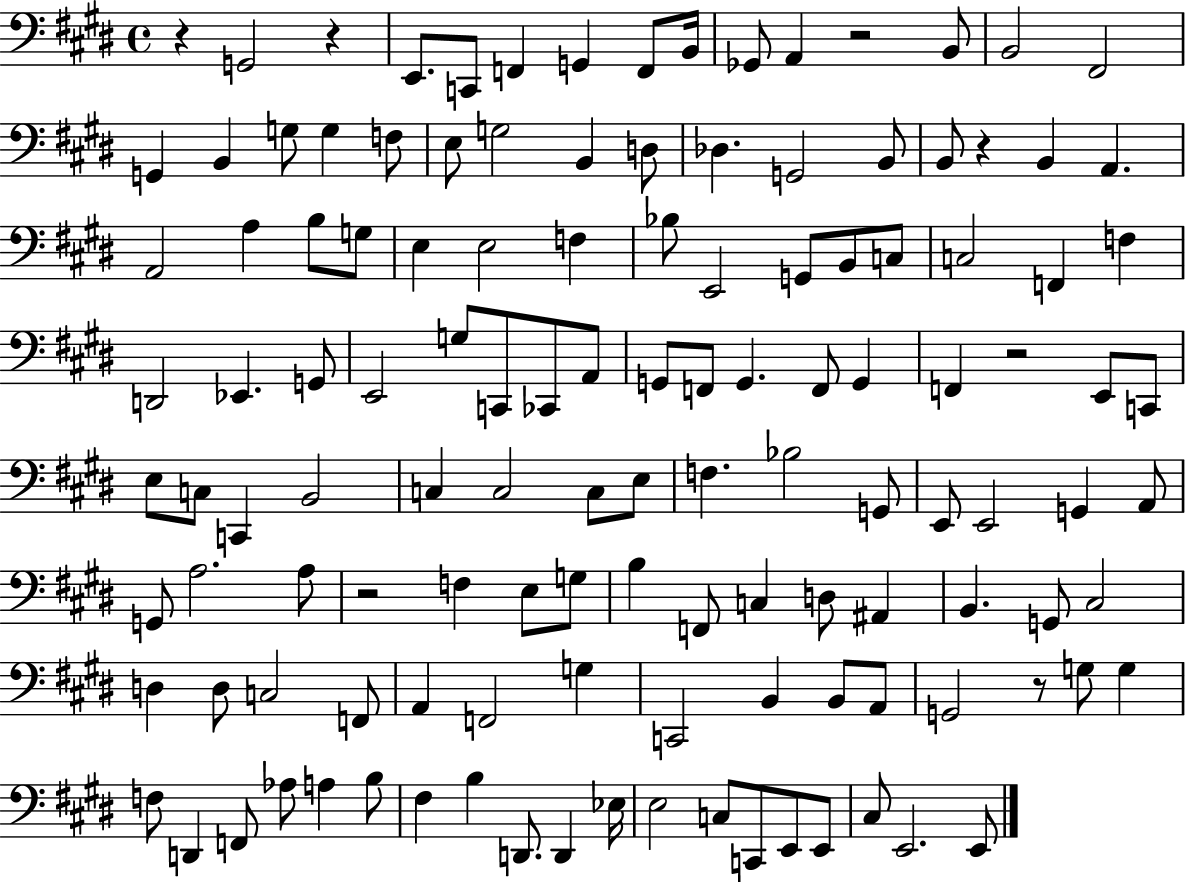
{
  \clef bass
  \time 4/4
  \defaultTimeSignature
  \key e \major
  r4 g,2 r4 | e,8. c,8 f,4 g,4 f,8 b,16 | ges,8 a,4 r2 b,8 | b,2 fis,2 | \break g,4 b,4 g8 g4 f8 | e8 g2 b,4 d8 | des4. g,2 b,8 | b,8 r4 b,4 a,4. | \break a,2 a4 b8 g8 | e4 e2 f4 | bes8 e,2 g,8 b,8 c8 | c2 f,4 f4 | \break d,2 ees,4. g,8 | e,2 g8 c,8 ces,8 a,8 | g,8 f,8 g,4. f,8 g,4 | f,4 r2 e,8 c,8 | \break e8 c8 c,4 b,2 | c4 c2 c8 e8 | f4. bes2 g,8 | e,8 e,2 g,4 a,8 | \break g,8 a2. a8 | r2 f4 e8 g8 | b4 f,8 c4 d8 ais,4 | b,4. g,8 cis2 | \break d4 d8 c2 f,8 | a,4 f,2 g4 | c,2 b,4 b,8 a,8 | g,2 r8 g8 g4 | \break f8 d,4 f,8 aes8 a4 b8 | fis4 b4 d,8. d,4 ees16 | e2 c8 c,8 e,8 e,8 | cis8 e,2. e,8 | \break \bar "|."
}